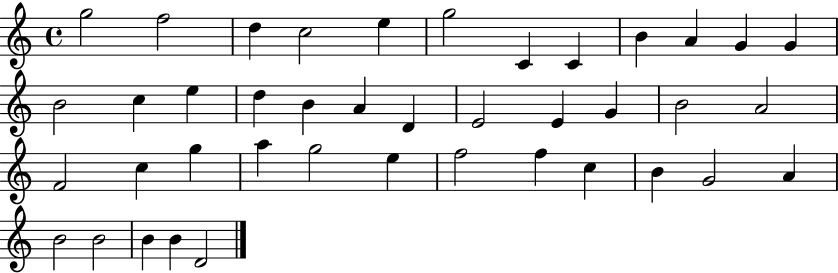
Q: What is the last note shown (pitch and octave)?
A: D4